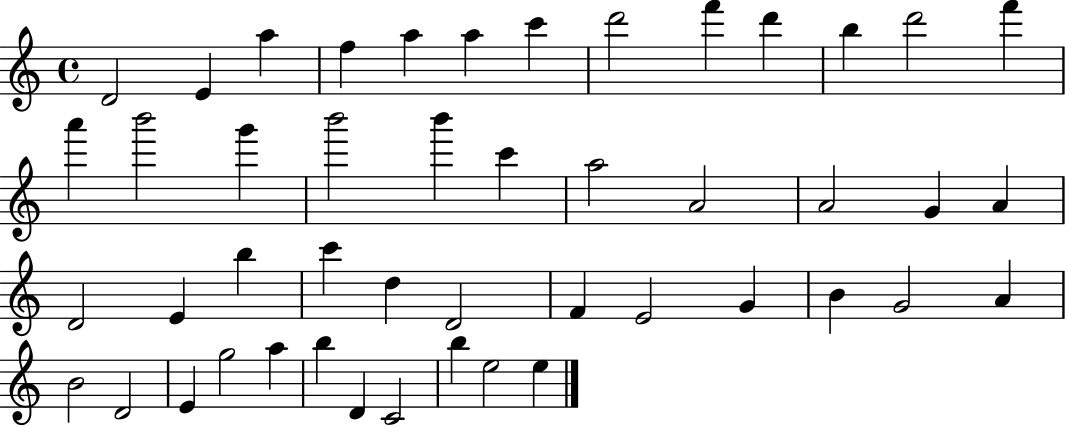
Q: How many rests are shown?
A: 0